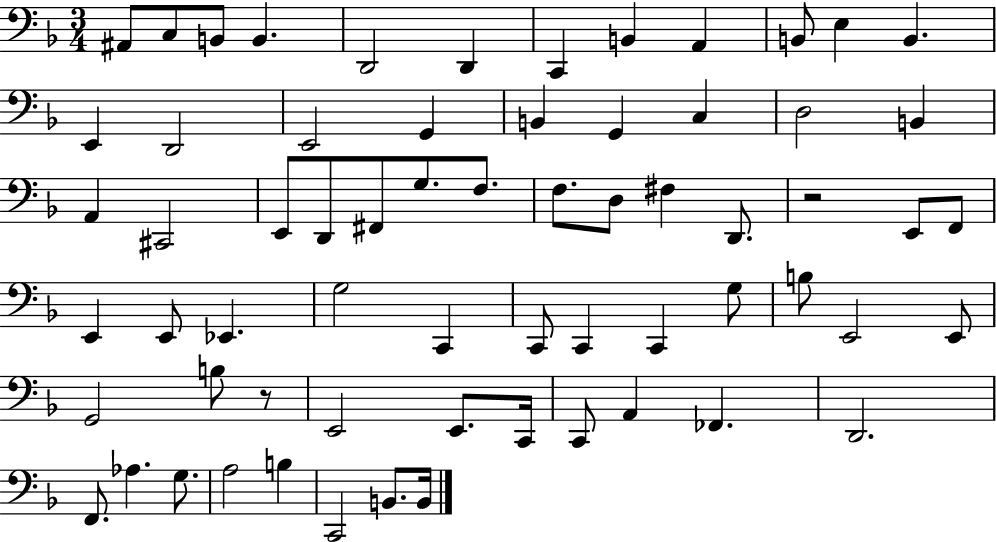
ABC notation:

X:1
T:
M:3/4
L:1/8
K:F clef=bass
^A,, C, =B,, =B,,3 | D,,4 D,,2 | C,,2 =B,,2 A,,2 | =B,, E,2 =B,,3 |
E,,2 D,,4 | E,,4 G,,2 | =B,,2 G,,2 C,2 | D,4 =B,,2 |
A,,2 ^C,,4 | E,, D,, ^F,, G,3/2 =F,3/2 | F,3/2 D, ^F,2 D,,3/2 | z4 E,, F,, |
E,,2 E,, _E,,3 | G,4 C,,2 | C,, C,,2 C,,2 G, | =B, E,,4 E,, |
G,,4 =B, z | E,,4 E,,3/2 C,,/2 | C,, A,,2 _F,,3 | D,,6 |
F,,3/2 _A,3 G,3/2 | A,4 =B,2 | C,,4 =B,,3/2 =B,,/2 |]